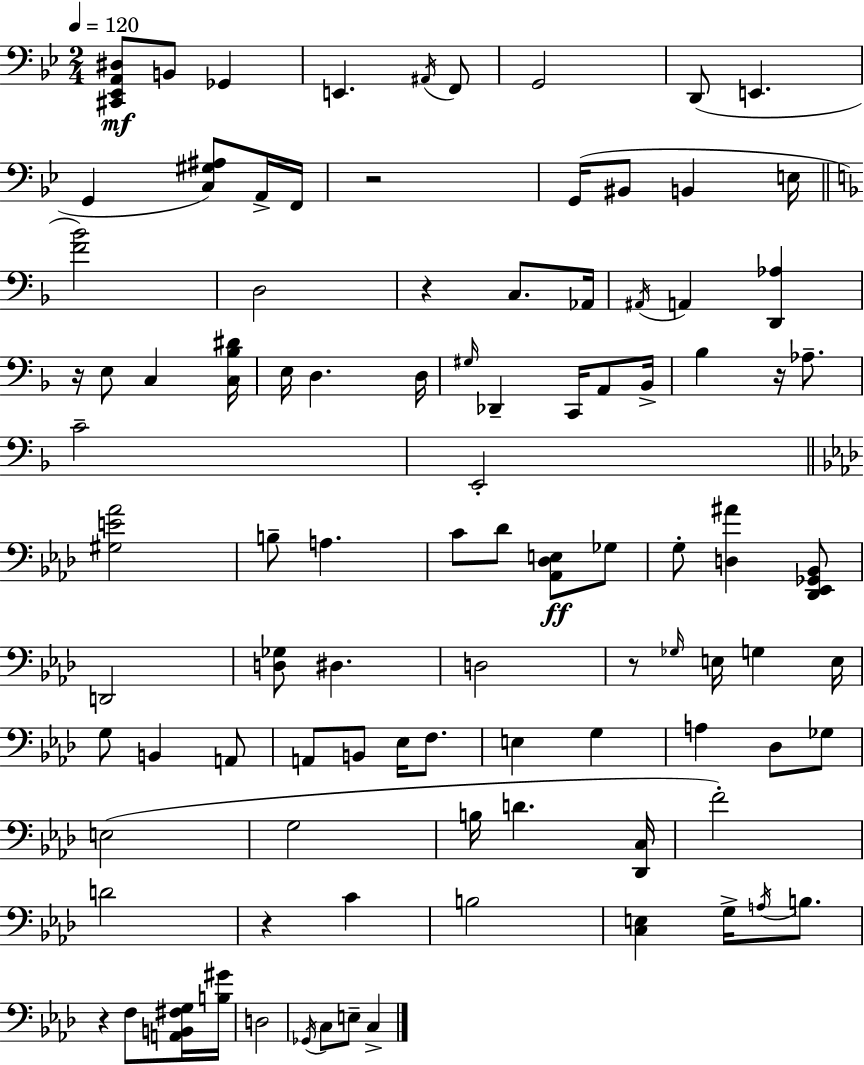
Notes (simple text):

[C#2,Eb2,A2,D#3]/e B2/e Gb2/q E2/q. {A#2/s} F2/e G2/h D2/e E2/q. G2/q [C3,G#3,A#3]/e A2/s F2/s R/h G2/s B#2/e B2/q E3/s [F4,Bb4]/h D3/h R/q C3/e. Ab2/s {A#2/s} A2/q [D2,Ab3]/q R/s E3/e C3/q [C3,Bb3,D#4]/s E3/s D3/q. D3/s {G#3/s} Db2/q C2/s A2/e Bb2/s Bb3/q R/s Ab3/e. C4/h E2/h [G#3,E4,Ab4]/h B3/e A3/q. C4/e Db4/e [Ab2,Db3,E3]/e Gb3/e G3/e [D3,A#4]/q [Db2,Eb2,Gb2,Bb2]/e D2/h [D3,Gb3]/e D#3/q. D3/h R/e {Gb3/s} E3/s G3/q E3/s G3/e B2/q A2/e A2/e B2/e Eb3/s F3/e. E3/q G3/q A3/q Db3/e Gb3/e E3/h G3/h B3/s D4/q. [Db2,C3]/s F4/h D4/h R/q C4/q B3/h [C3,E3]/q G3/s {A3/s} B3/e. R/q F3/e [A2,B2,F#3,G3]/s [B3,G#4]/s D3/h {Gb2/s} C3/e E3/e C3/q